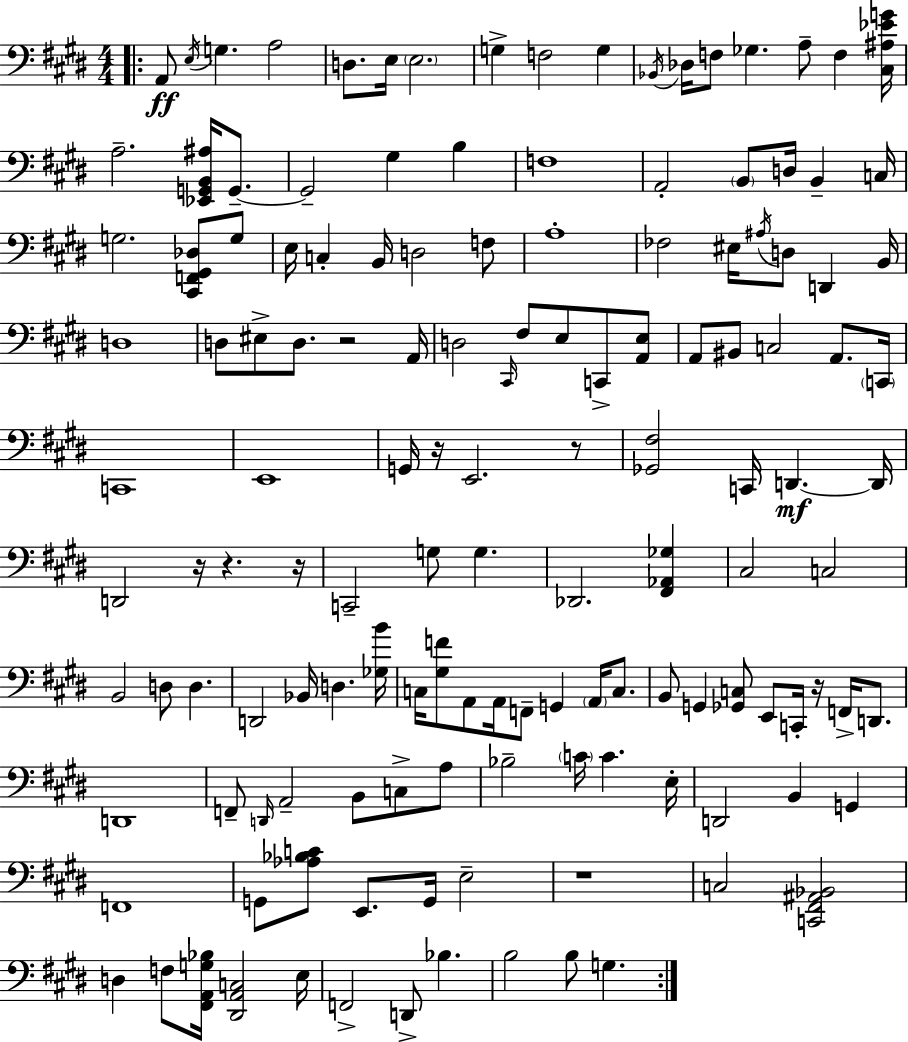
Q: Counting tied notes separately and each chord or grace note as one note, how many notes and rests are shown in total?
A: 139